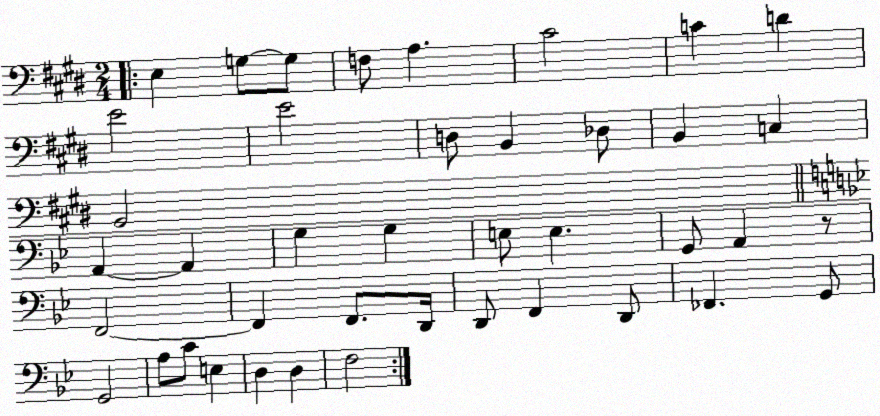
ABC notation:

X:1
T:
M:2/4
L:1/8
K:E clef=bass
|: E,2 =G,- =G, | =F, A,3 | C4 | =C2 =D2 |
E4 | E4 | =D, B,,2 _D, | B,,2 =C,2 |
B,,4 ||
K:Gm clef=bass
A,,2- A,,2 | G,2 G,2 | =E, =E,3 | G,, A,,2 z |
F,,4- | F,,2 F,,3/2 D,,/2 | D,, F,,2 D,, | _F,,3 G,, |
G,,4 | A, C =E,2 | D,2 D,2 | F,4 :|